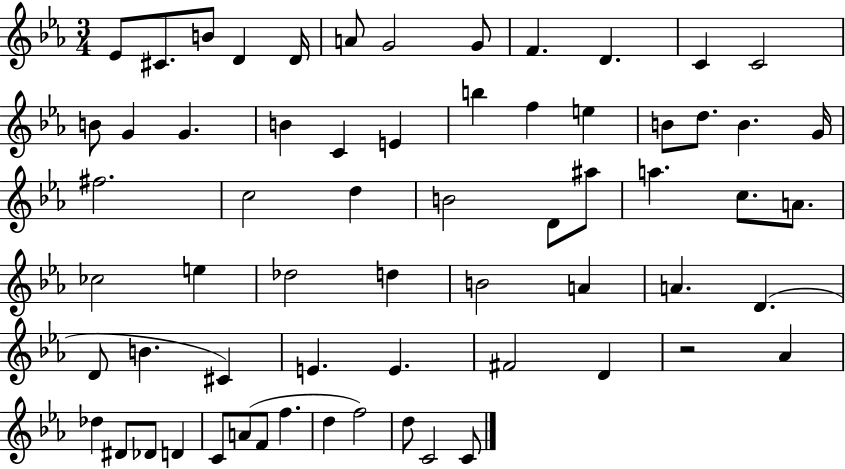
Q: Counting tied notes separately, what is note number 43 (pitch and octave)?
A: D4